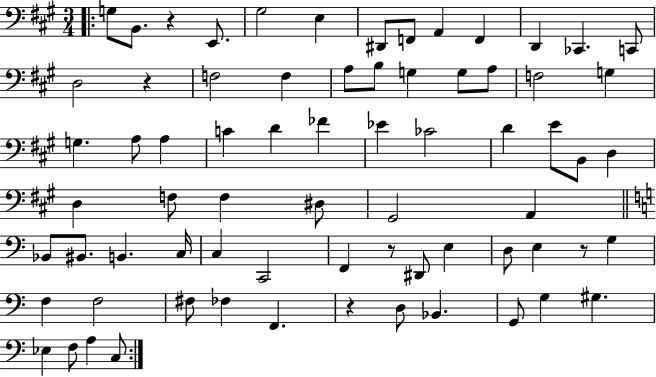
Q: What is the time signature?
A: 3/4